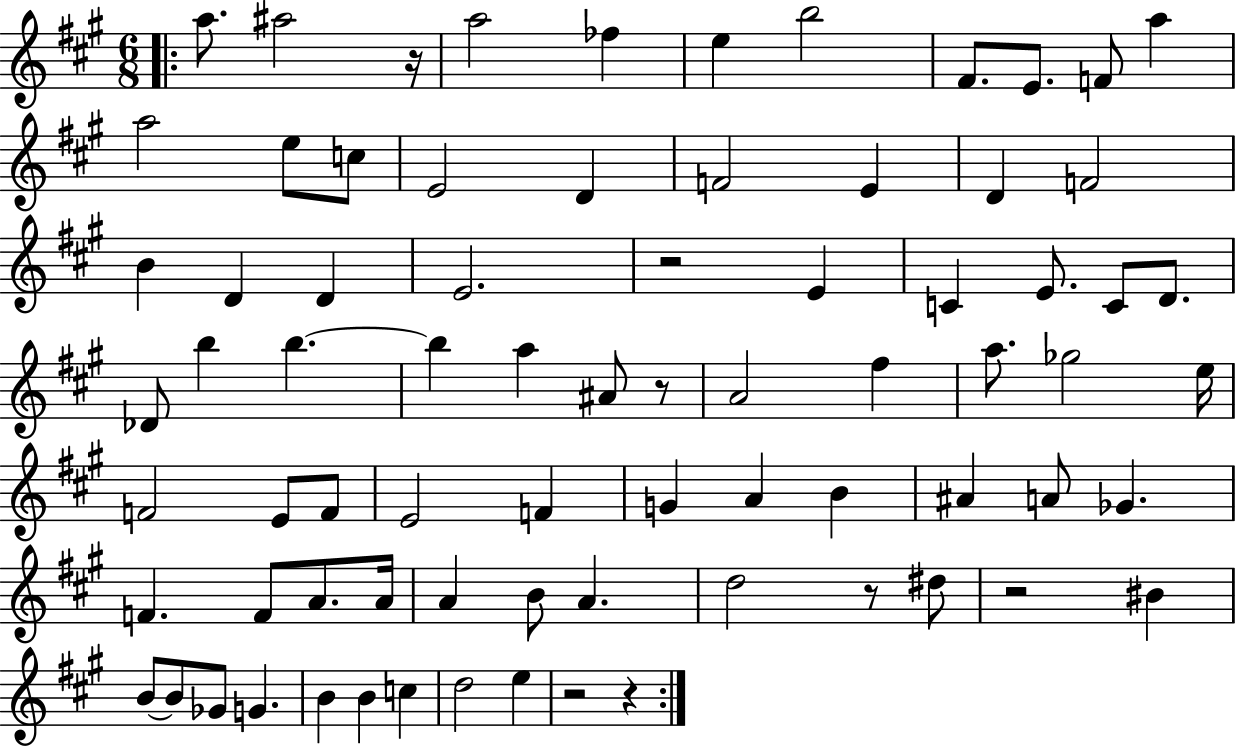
{
  \clef treble
  \numericTimeSignature
  \time 6/8
  \key a \major
  \repeat volta 2 { \bar ".|:" a''8. ais''2 r16 | a''2 fes''4 | e''4 b''2 | fis'8. e'8. f'8 a''4 | \break a''2 e''8 c''8 | e'2 d'4 | f'2 e'4 | d'4 f'2 | \break b'4 d'4 d'4 | e'2. | r2 e'4 | c'4 e'8. c'8 d'8. | \break des'8 b''4 b''4.~ | b''4 a''4 ais'8 r8 | a'2 fis''4 | a''8. ges''2 e''16 | \break f'2 e'8 f'8 | e'2 f'4 | g'4 a'4 b'4 | ais'4 a'8 ges'4. | \break f'4. f'8 a'8. a'16 | a'4 b'8 a'4. | d''2 r8 dis''8 | r2 bis'4 | \break b'8~ b'8 ges'8 g'4. | b'4 b'4 c''4 | d''2 e''4 | r2 r4 | \break }
}